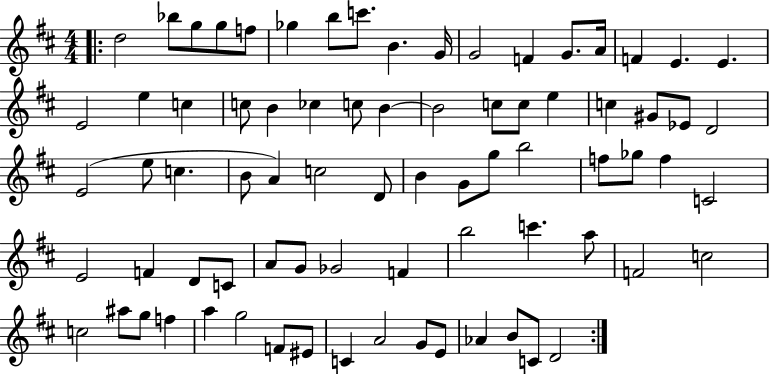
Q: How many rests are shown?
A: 0